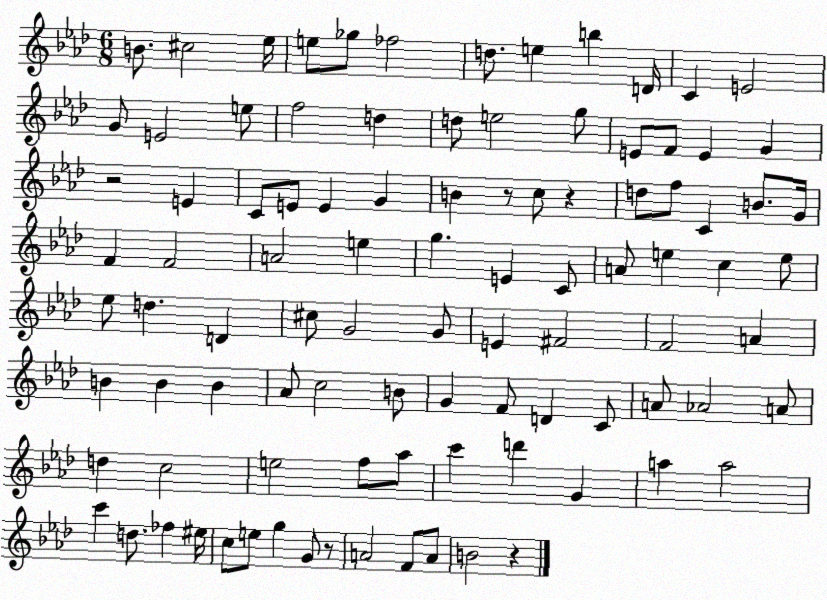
X:1
T:
M:6/8
L:1/8
K:Ab
=B3/2 ^c4 e/2 | =e _g _f4 | =d3/2 =e2 =b2 =D/2 | C2 =E4 |
G =E4 =e | f4 =d2 | =d =e4 g | =E F =E2 G2 |
z4 =E2 | C =E =E2 G2 | =B2 z c z2 | =d f C2 =B3/2 G/2 |
F2 F4 | =A4 =e2 | g3 =E2 C | =A =e2 c2 =e |
e =d3 =D2 | ^c G4 G | =E2 ^F4 | F4 =A2 |
=B2 =B2 =B2 | A c4 =B | G2 F =D2 C | =A _A4 =A |
=d2 c4 | =e4 f a | c'2 =d'2 G2 | =a2 =a4 |
c'2 =d3/2 _f2 ^e/2 | c =e g2 G z | =A4 F =A | =B4 z2 |]